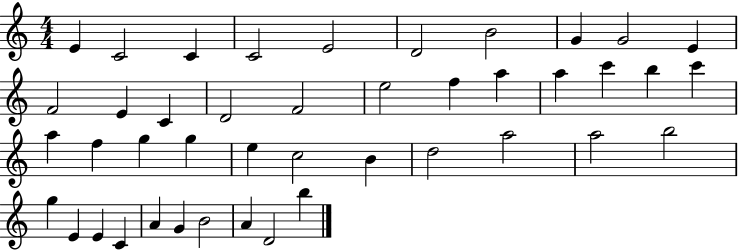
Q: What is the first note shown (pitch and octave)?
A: E4